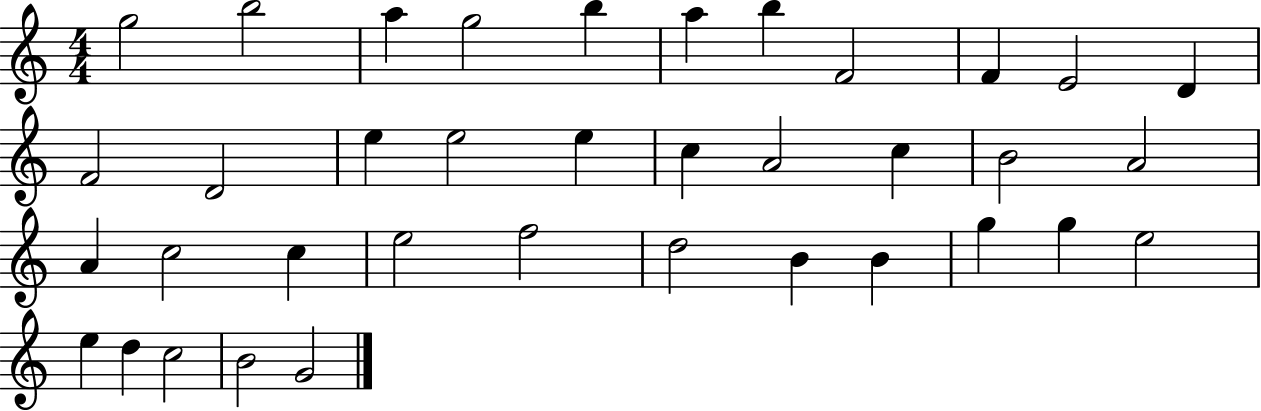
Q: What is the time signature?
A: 4/4